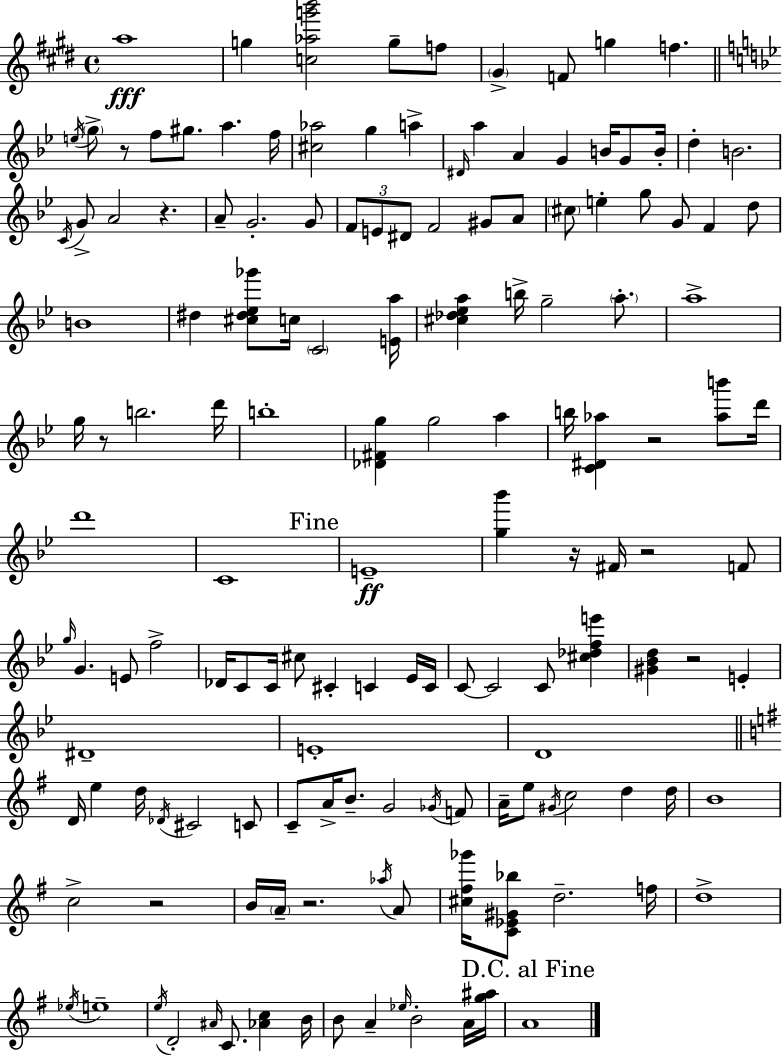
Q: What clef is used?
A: treble